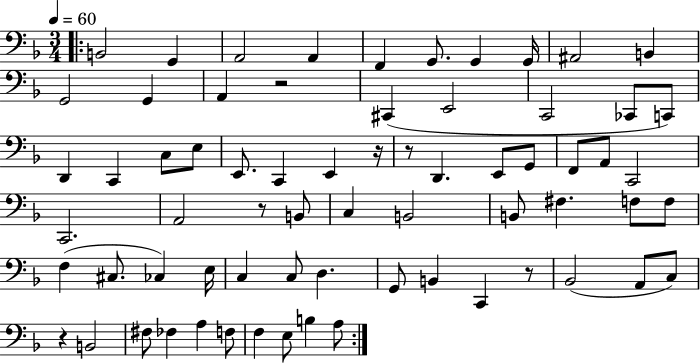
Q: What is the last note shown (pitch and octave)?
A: A3